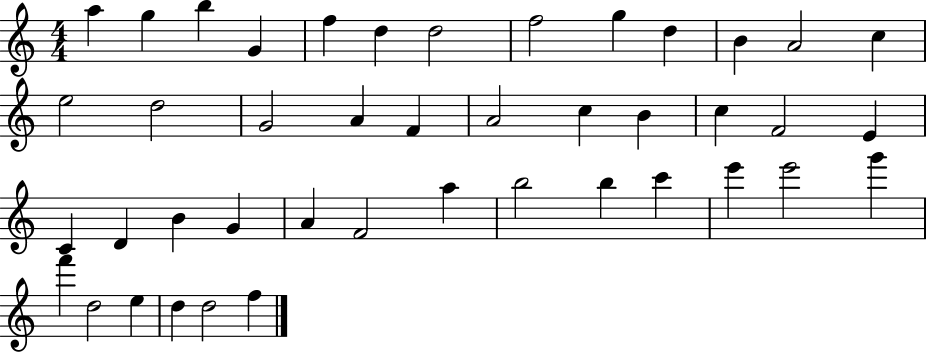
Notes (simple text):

A5/q G5/q B5/q G4/q F5/q D5/q D5/h F5/h G5/q D5/q B4/q A4/h C5/q E5/h D5/h G4/h A4/q F4/q A4/h C5/q B4/q C5/q F4/h E4/q C4/q D4/q B4/q G4/q A4/q F4/h A5/q B5/h B5/q C6/q E6/q E6/h G6/q F6/q D5/h E5/q D5/q D5/h F5/q